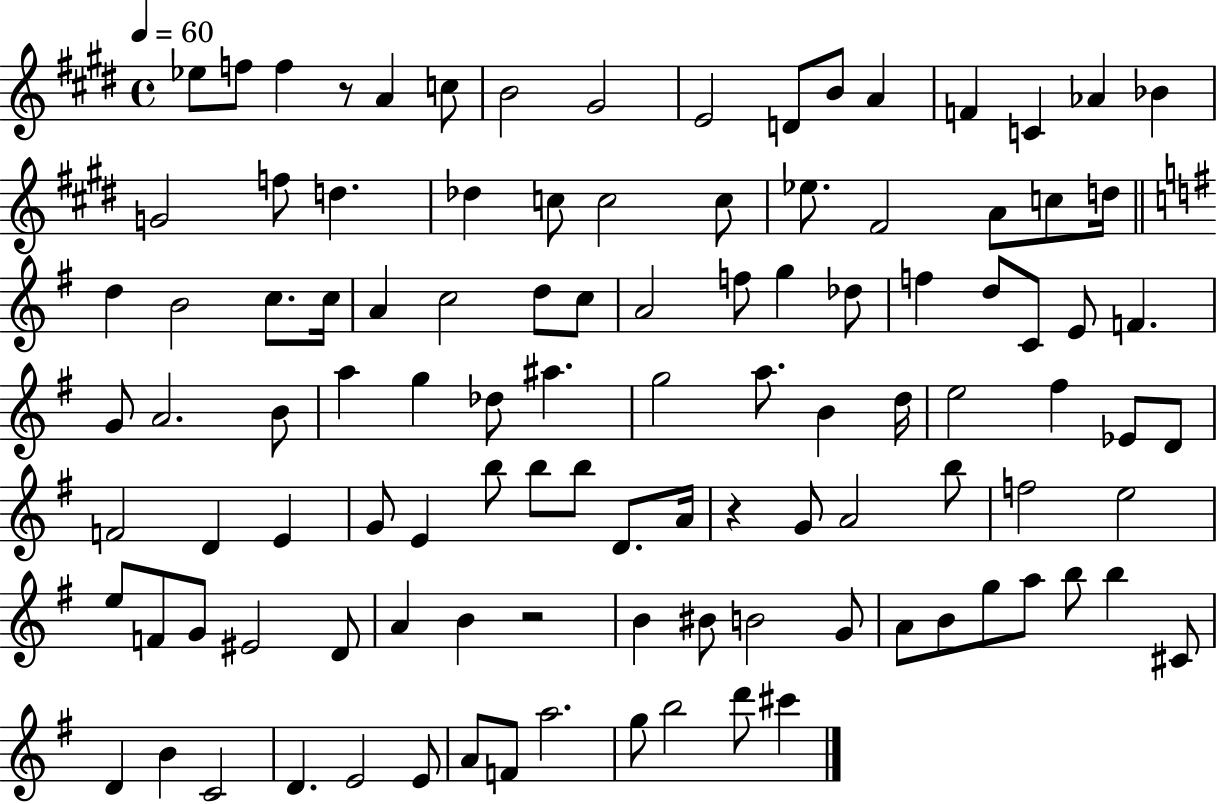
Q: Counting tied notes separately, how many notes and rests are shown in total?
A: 108